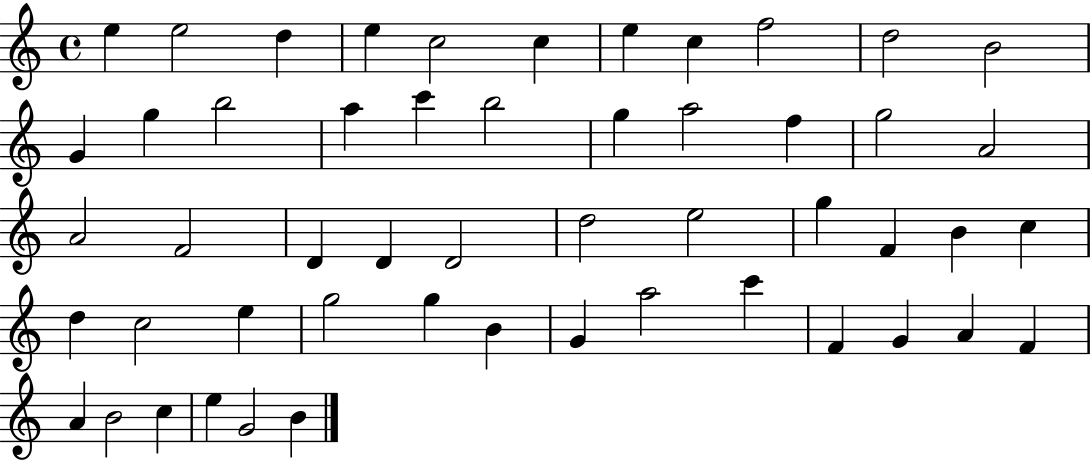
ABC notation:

X:1
T:
M:C
L:1/8
K:C
e2 e4 d2 | e2 c4 c2 | e2 c2 f4 | d4 B4 |
G2 g2 b4 | a2 c'2 b4 | g2 a4 f2 | g4 A4 |
A4 F4 | D2 D2 D4 | d4 e4 | g2 F2 B2 c2 |
d2 c4 e2 | g4 g2 B2 | G2 a4 c'2 | F2 G2 A2 F2 |
A2 B4 c2 | e2 G4 B2 |]